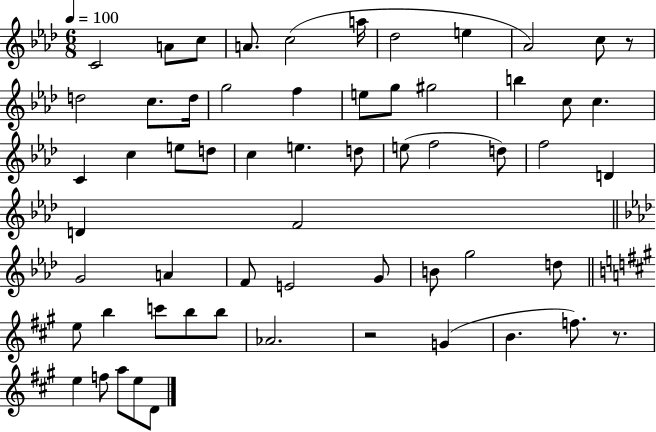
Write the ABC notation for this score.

X:1
T:
M:6/8
L:1/8
Q:1/4=100
K:Ab
C4 =A c | =A3/2 (c4 =a/2 | d4 =e2 | A4) c z |
=d4 c3/2 =d/2 | g4 f2 | =e g ^g4 | =b2 c c3 |
C2 c2 =e =d | c2 =e3 =d | (=e f4 =d) | f4 =D2 |
=D2 F4 ||
K:Ab
G4 =A2 | F =E4 G | =B g4 =d ||
K:A
e b2 =c' b b | _A6 | z4 (=G2 | B3 =f3/2) z3/2 |
e2 =f a e D |]